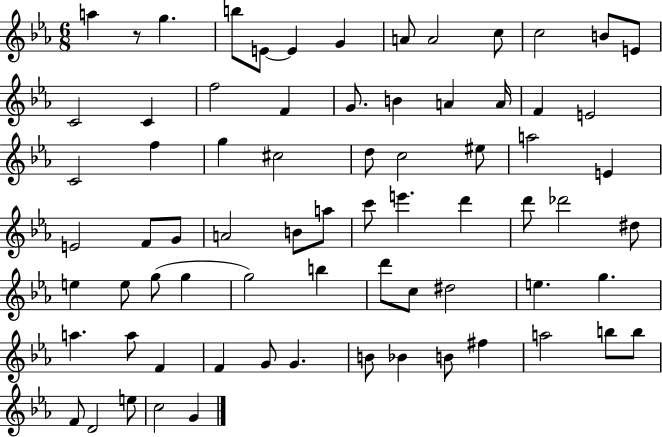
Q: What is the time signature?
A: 6/8